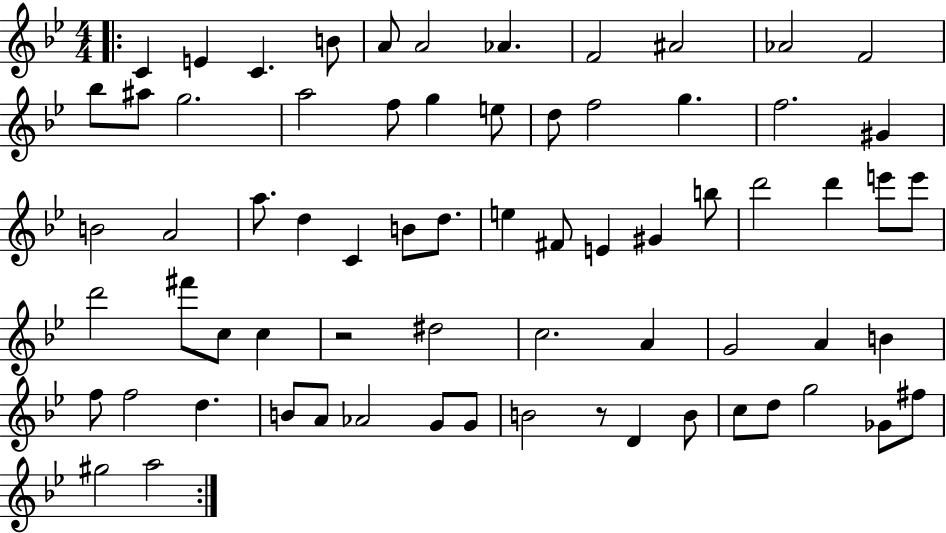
{
  \clef treble
  \numericTimeSignature
  \time 4/4
  \key bes \major
  \repeat volta 2 { \bar ".|:" c'4 e'4 c'4. b'8 | a'8 a'2 aes'4. | f'2 ais'2 | aes'2 f'2 | \break bes''8 ais''8 g''2. | a''2 f''8 g''4 e''8 | d''8 f''2 g''4. | f''2. gis'4 | \break b'2 a'2 | a''8. d''4 c'4 b'8 d''8. | e''4 fis'8 e'4 gis'4 b''8 | d'''2 d'''4 e'''8 e'''8 | \break d'''2 fis'''8 c''8 c''4 | r2 dis''2 | c''2. a'4 | g'2 a'4 b'4 | \break f''8 f''2 d''4. | b'8 a'8 aes'2 g'8 g'8 | b'2 r8 d'4 b'8 | c''8 d''8 g''2 ges'8 fis''8 | \break gis''2 a''2 | }
}